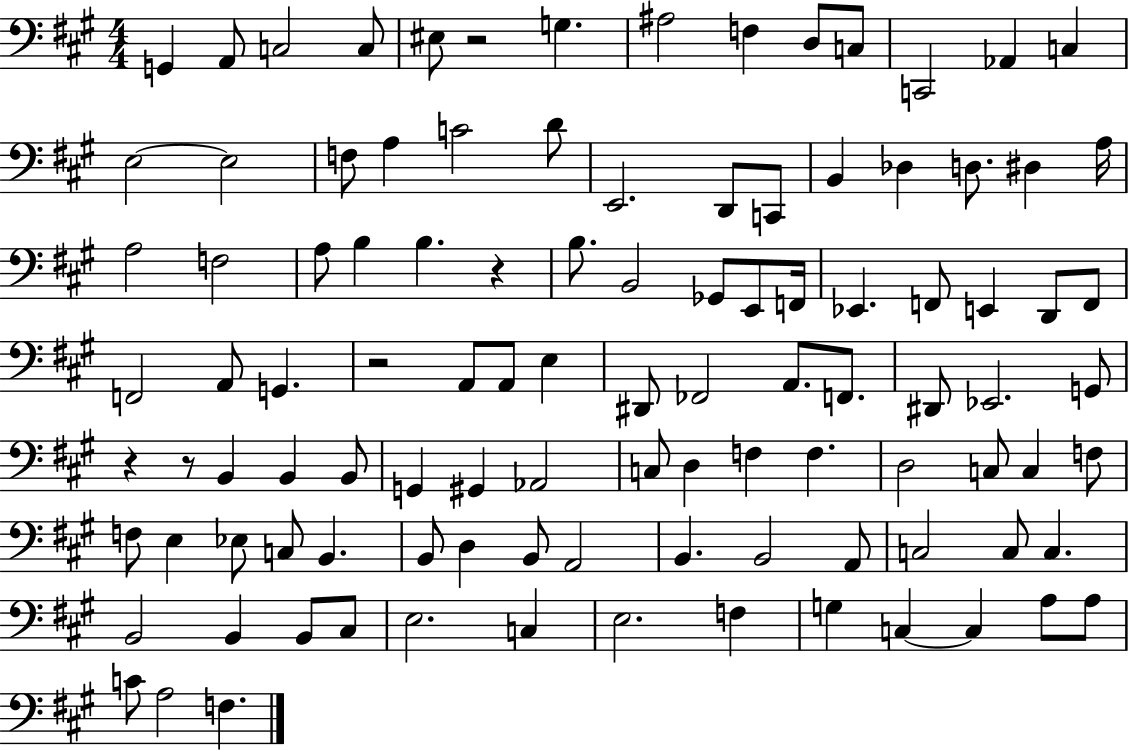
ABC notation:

X:1
T:
M:4/4
L:1/8
K:A clef=bass
=G,,2 A,, =C,4 =C, | ^E, z4 =G,3 | ^A,4 =F,2 D, =C, | =C,,4 _A,,2 =C,2 |
E,4- E,4 | =F, A,2 =C4 D | E,,6 D,, =C,, | B,,2 _D,2 =D,3/2 ^D,2 A,/2 |
A,4 =F,4 | A, B,2 B,3 z2 | B,3/2 B,,4 _G,, E,, =F,,/2 | _E,,3 =F,, =E,,2 D,, =F,, |
=F,,4 A,, =G,,3 | z4 A,, A,, E,2 | ^D,, _F,,4 A,,3/2 =F,,3/2 | ^D,, _E,,6 =G,, |
z2 z B,,2 B,,2 B,, | =G,,2 ^G,,2 _A,,4 | =C, D,2 =F,2 =F,3 | D,4 =C, =C,2 =F, |
=F, E,2 _E, =C, B,,3 | B,, D,2 B,, A,,4 | B,,3 B,,4 A,, | =C,4 =C, =C,3 |
B,,4 B,,2 B,, C, | E,6 =C,2 | E,6 =F,2 | =G,2 =C,2- =C,2 A, A, |
=C A,4 =F,3 |]